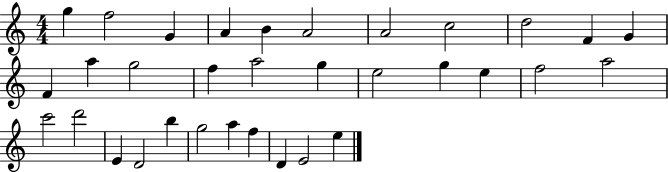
{
  \clef treble
  \numericTimeSignature
  \time 4/4
  \key c \major
  g''4 f''2 g'4 | a'4 b'4 a'2 | a'2 c''2 | d''2 f'4 g'4 | \break f'4 a''4 g''2 | f''4 a''2 g''4 | e''2 g''4 e''4 | f''2 a''2 | \break c'''2 d'''2 | e'4 d'2 b''4 | g''2 a''4 f''4 | d'4 e'2 e''4 | \break \bar "|."
}